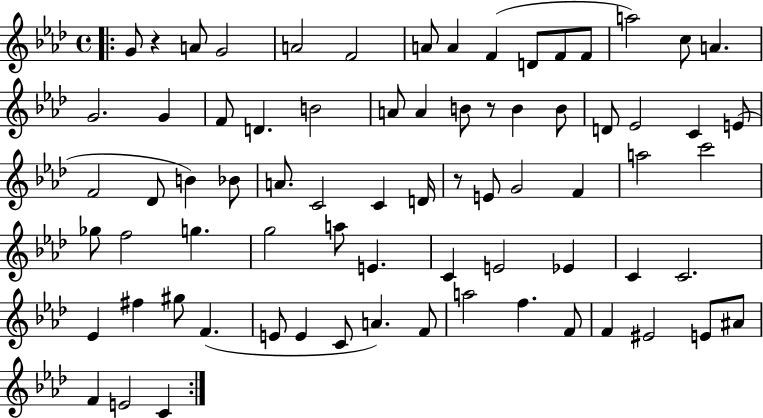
{
  \clef treble
  \time 4/4
  \defaultTimeSignature
  \key aes \major
  \repeat volta 2 { \bar ".|:" g'8 r4 a'8 g'2 | a'2 f'2 | a'8 a'4 f'4( d'8 f'8 f'8 | a''2) c''8 a'4. | \break g'2. g'4 | f'8 d'4. b'2 | a'8 a'4 b'8 r8 b'4 b'8 | d'8 ees'2 c'4 e'8( | \break f'2 des'8 b'4) bes'8 | a'8. c'2 c'4 d'16 | r8 e'8 g'2 f'4 | a''2 c'''2 | \break ges''8 f''2 g''4. | g''2 a''8 e'4. | c'4 e'2 ees'4 | c'4 c'2. | \break ees'4 fis''4 gis''8 f'4.( | e'8 e'4 c'8 a'4.) f'8 | a''2 f''4. f'8 | f'4 eis'2 e'8 ais'8 | \break f'4 e'2 c'4 | }
}